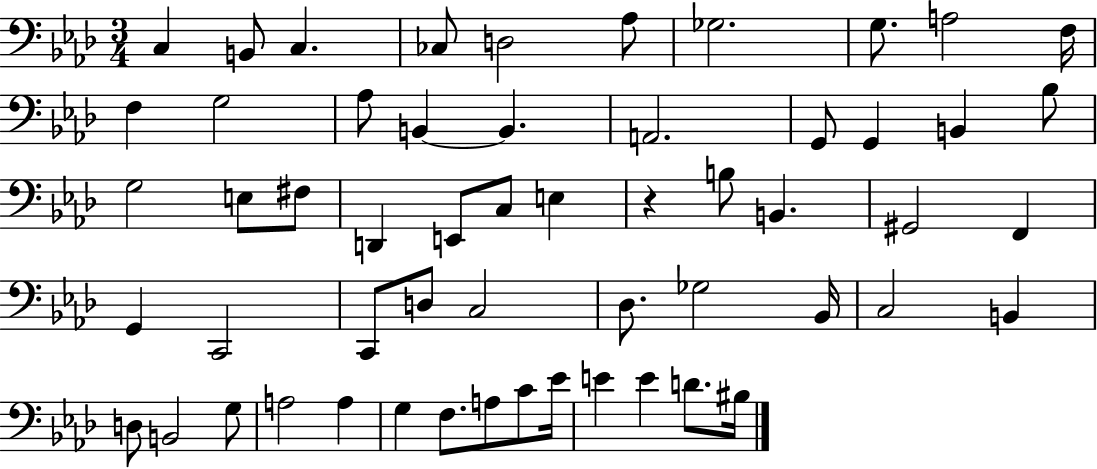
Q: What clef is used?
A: bass